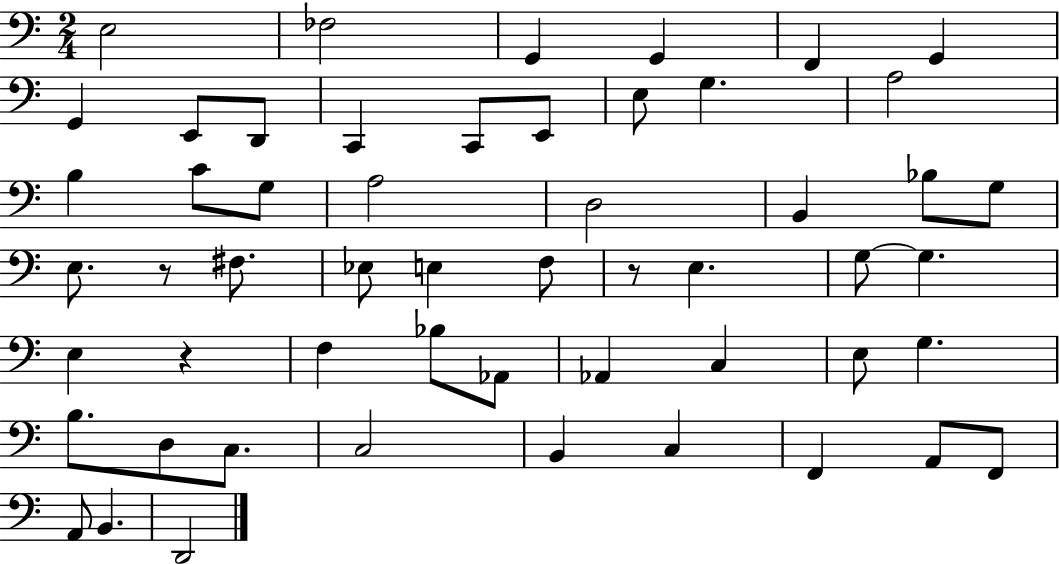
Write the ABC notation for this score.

X:1
T:
M:2/4
L:1/8
K:C clef=bass
E,4 | _F,4 | G,,2 G,,2 | F,,2 G,,2 |
G,,2 E,, D,, | C,,2 C,, E,, | E, G,3 | A,4 |
B,2 C G, | A,4 | D,4 | B,,2 _B, G, |
E,3/2 z ^F,3/2 | _E, =E,2 F, | z E,3 | G,- G,3 |
E,2 z2 | F,2 _B, _A,, | _A,,2 C,2 | E, G,3 |
B,3/2 D, C,3/2 | C,4 | B,,2 C,2 | F,,2 A,, F,, |
A,, B,,3 | D,,4 |]